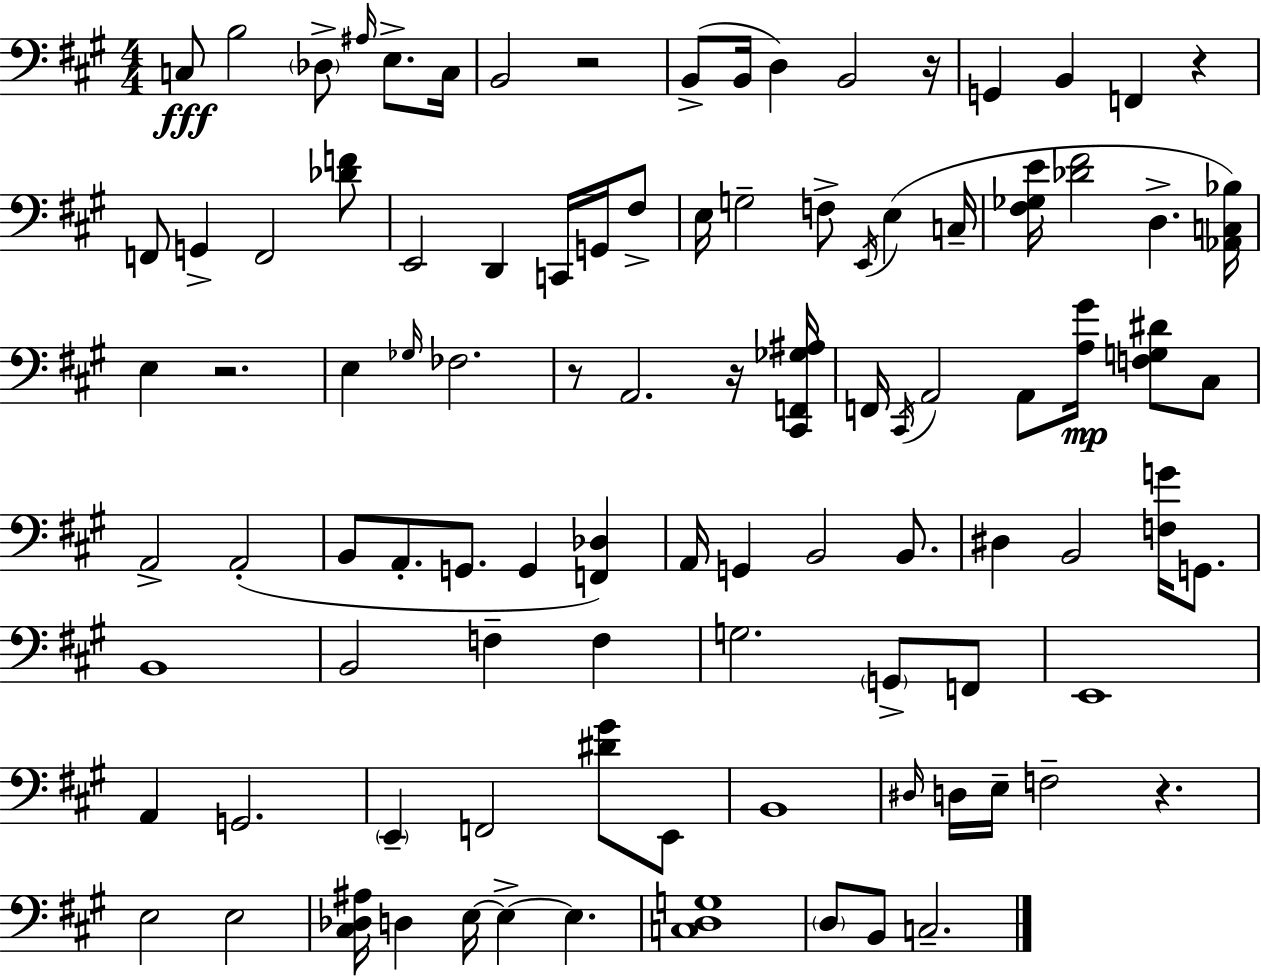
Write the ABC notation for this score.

X:1
T:
M:4/4
L:1/8
K:A clef=bass
!fff!=C, B,4 !accent!_D, {^A,/2} !accent!E,3/2 =C,/2 | B,,4 z4 | (!accent!B,, B,,/2 D,2) B,,4 z/2 | =G,,2 B,,2 =F,,2 z2 |
=F,, !accent!=G,,2 =F,,4 [_D=F] | E,,4 D,,2 =C,,/2 =G,,/2 !accent!F, | E,/2 !tenuto!=G,4 !accent!=F, {/E,,/2} (E,2 !tenuto!=C,/2 | [F,_G,E]/2 [_DF]4 !accent!=D,3 [_A,,=C,_B,]/2) |
E,2 z6 | E,2 {_G,/2} _F,6 | z A,,6 z/2 [C,,=F,,_G,^A,]/2 | =F,,/2 {/C,,/2} A,,4 A,, !mp![A,G]/2 [=F,=G,^D] C, |
!accent!A,,4 (.A,,4 | B,, .A,,3/2 =G,,3/2 =G,,2 [=F,,_D,]2) | A,,/2 =G,,2 B,,4 B,,3/2 | ^D,2 B,,4 [=F,=G]/2 =G,,3/2 |
B,,8 | B,,4 !tenuto!=F,2 =F,2 | =G,6 !accent!=G,, =F,, | E,,8 |
A,,2 =G,,6 | !tenuto!E,,2 =F,,4 [^DG] E,, | B,,8 | {^D,/2} =D,/2 !tenuto!E,/2 !tenuto!=F,4 z3 |
E,4 E,4 | [C,_D,^A,]/2 =D,2 E,/2- !accent!E,2- E,3 | [=C,D,=G,]8 | D, B,, !tenuto!=C,6 |]